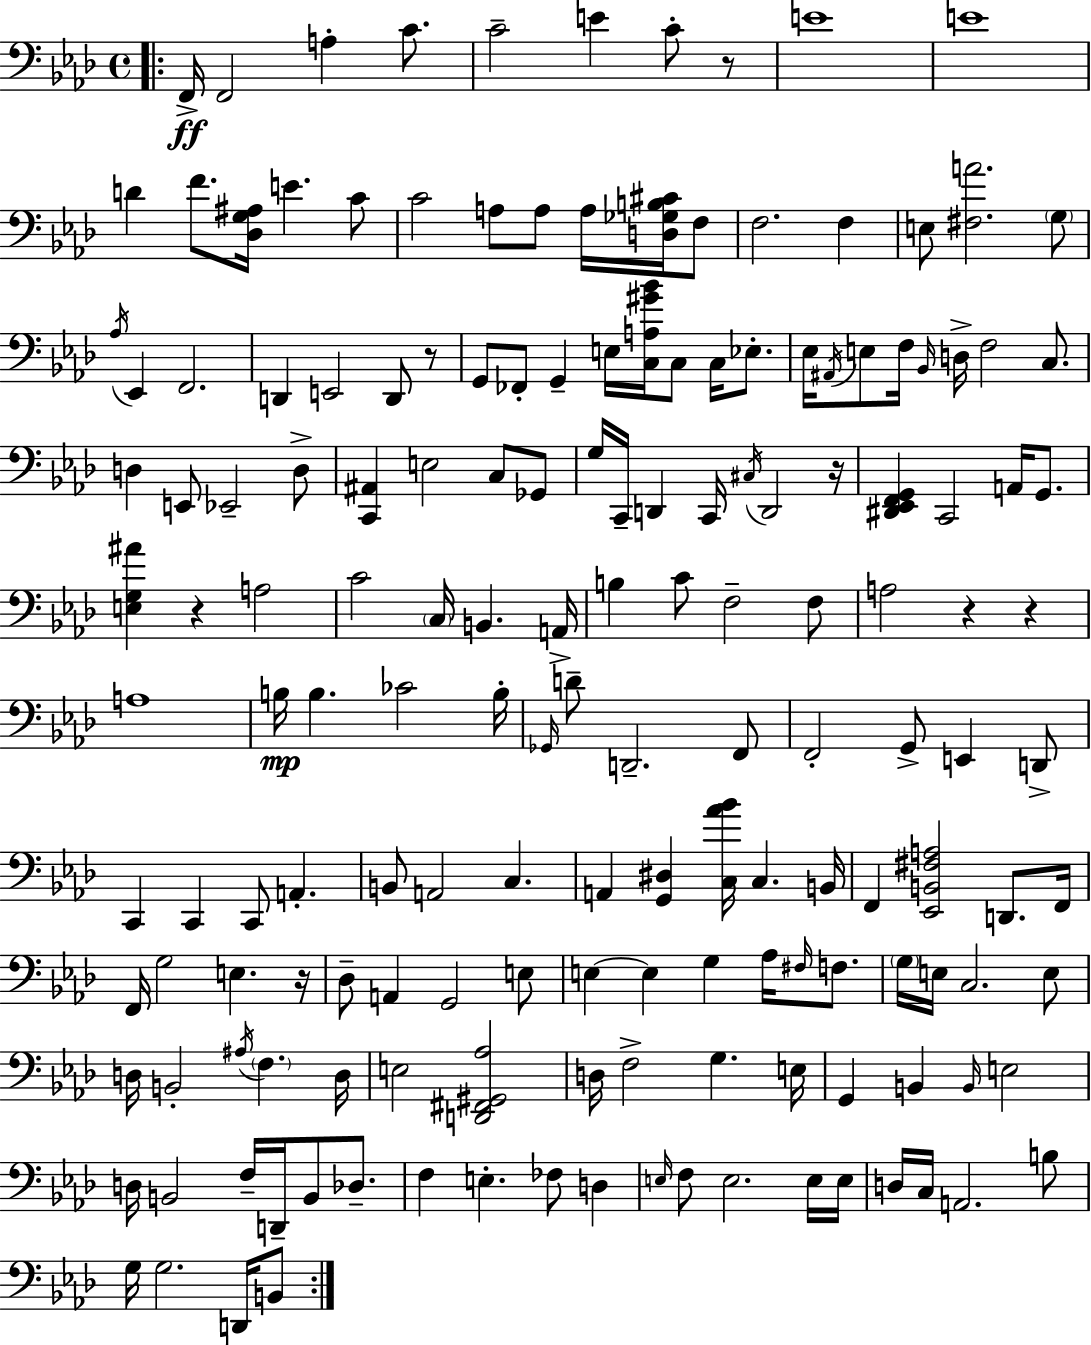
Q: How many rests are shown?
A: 7